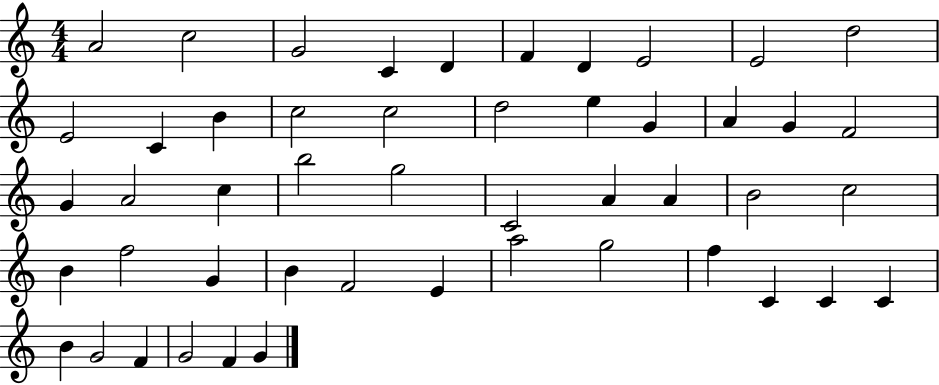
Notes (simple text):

A4/h C5/h G4/h C4/q D4/q F4/q D4/q E4/h E4/h D5/h E4/h C4/q B4/q C5/h C5/h D5/h E5/q G4/q A4/q G4/q F4/h G4/q A4/h C5/q B5/h G5/h C4/h A4/q A4/q B4/h C5/h B4/q F5/h G4/q B4/q F4/h E4/q A5/h G5/h F5/q C4/q C4/q C4/q B4/q G4/h F4/q G4/h F4/q G4/q